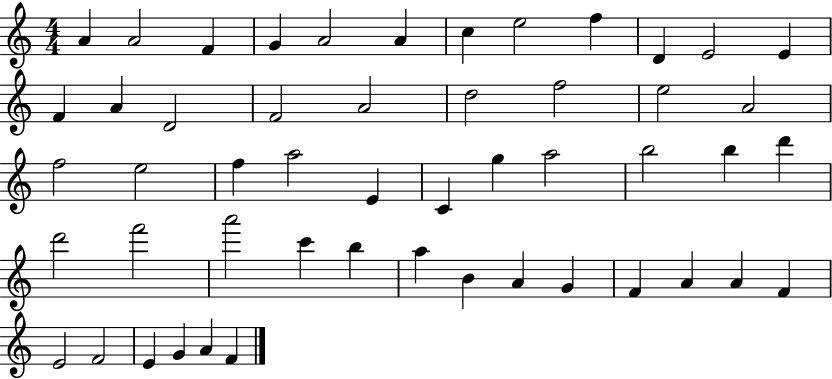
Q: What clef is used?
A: treble